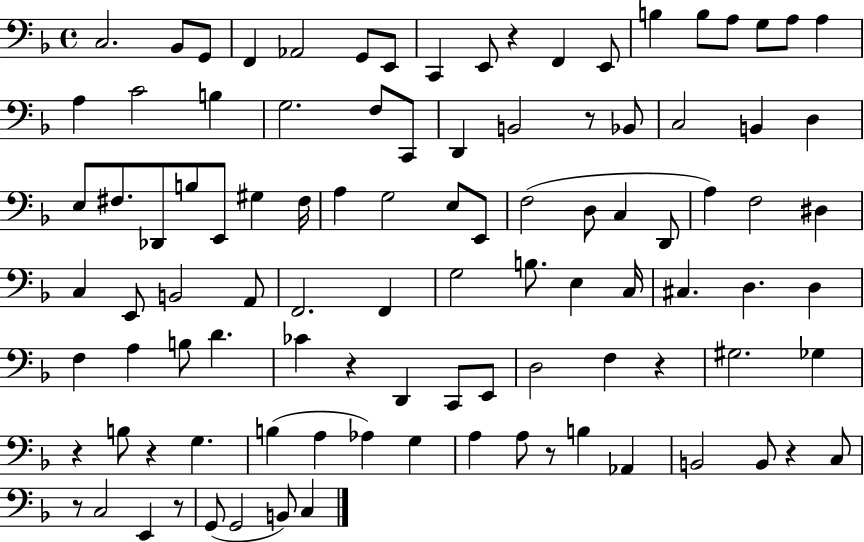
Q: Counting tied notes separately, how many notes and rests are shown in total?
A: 101